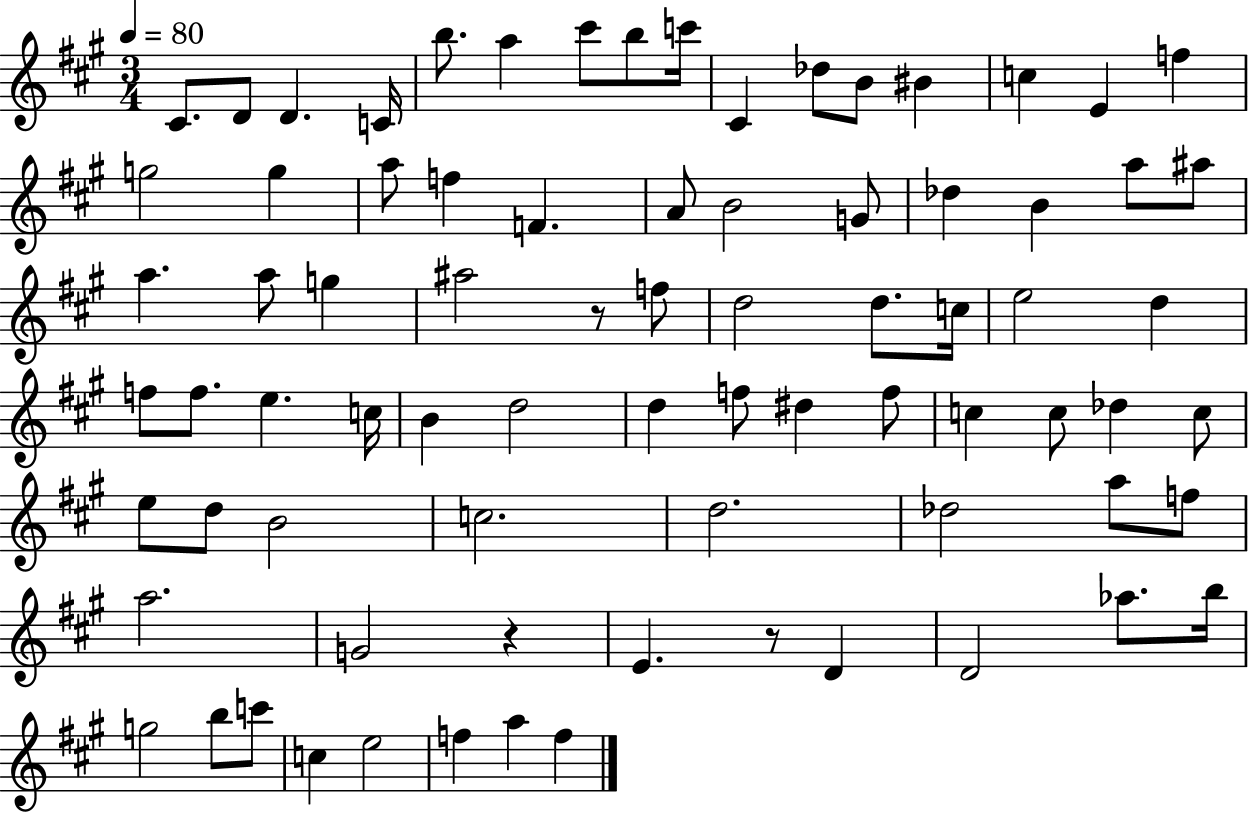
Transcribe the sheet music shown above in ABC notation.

X:1
T:
M:3/4
L:1/8
Q:1/4=80
K:A
C3/2 D D3 =C/2 | b3/2 a2 c' b =c'/2 | C2 _d B ^B2 | =c2 E2 =f2 |
=g4 =g2 | a =f2 =F3 | A B4 =G | _d2 B2 a ^a |
a3 a =g2 | ^a4 z =f | d4 d3/2 =c/2 | e4 d2 |
=f =f3/2 e3 =c/2 | B2 d4 | d2 =f ^d2 =f | =c2 =c _d2 =c |
e d B4 | =c6 | d6 | _d4 a =f |
a6 | =G4 z2 | E3 z D2 | D4 _a3/2 b/2 |
=g4 b =c' | =c2 e4 | =f2 a2 =f2 |]